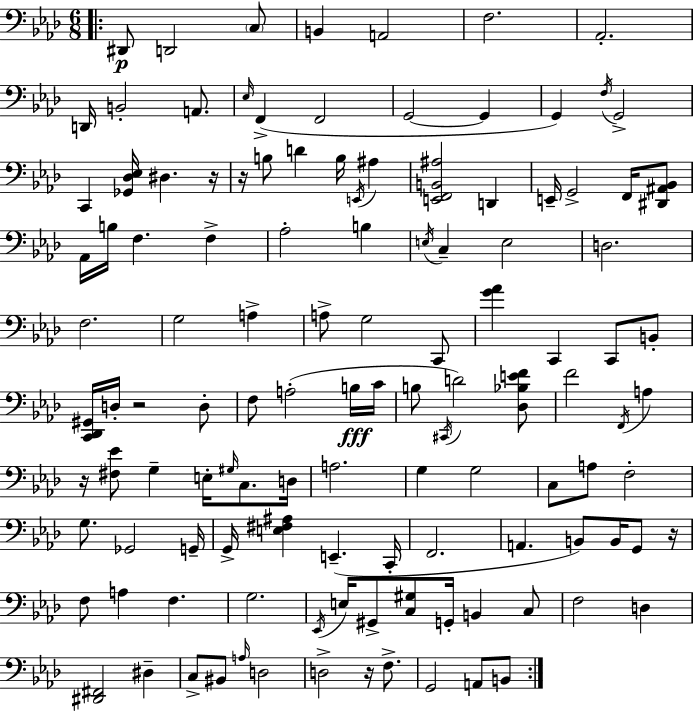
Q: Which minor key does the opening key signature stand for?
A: F minor